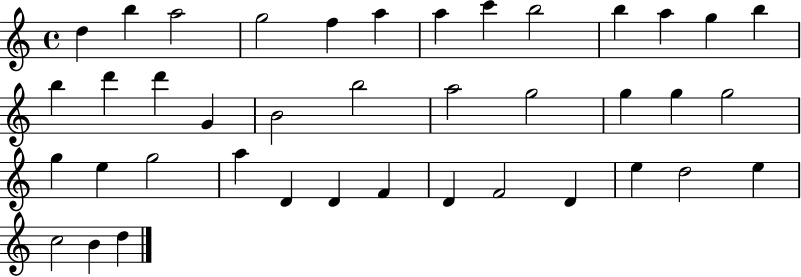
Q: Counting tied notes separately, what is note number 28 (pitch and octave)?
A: A5